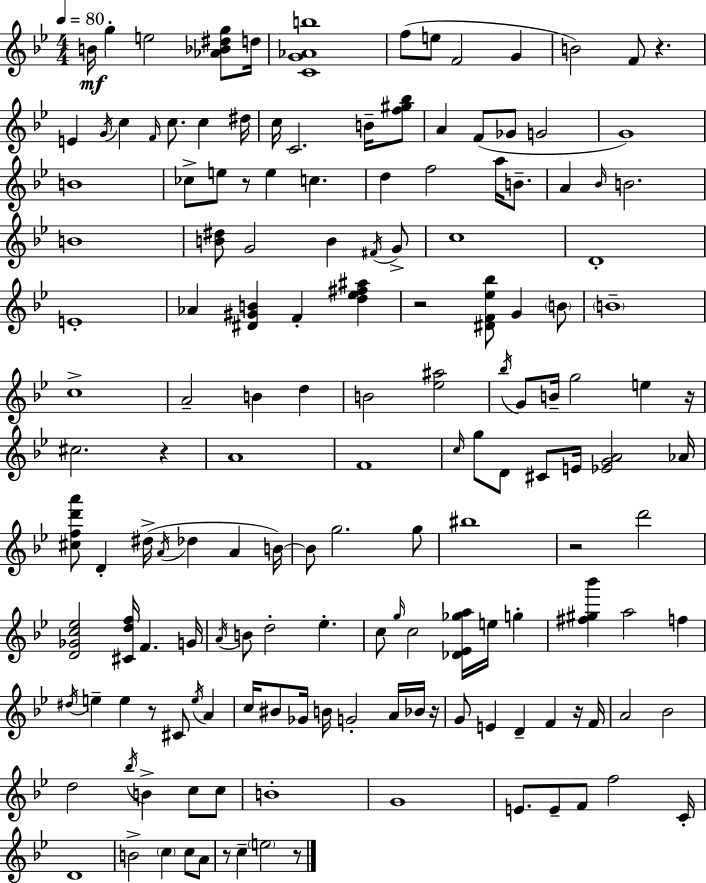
{
  \clef treble
  \numericTimeSignature
  \time 4/4
  \key bes \major
  \tempo 4 = 80
  b'16\mf g''4-. e''2 <aes' bes' dis'' g''>8 d''16 | <c' g' aes' b''>1 | f''8( e''8 f'2 g'4 | b'2) f'8 r4. | \break e'4 \acciaccatura { g'16 } c''4 \grace { f'16 } c''8. c''4 dis''16 | c''16 c'2. b'16-- <f'' gis'' bes''>8 | a'4 f'8( ges'8 g'2 | g'1) | \break b'1 | ces''8-> e''8 r8 e''4 c''4. | d''4 f''2 a''16 b'8.-- | a'4 \grace { bes'16 } b'2. | \break b'1 | <b' dis''>8 g'2 b'4 \acciaccatura { fis'16 } g'8-> | c''1 | d'1-. | \break e'1-. | aes'4 <dis' gis' b'>4 f'4-. <d'' ees'' fis'' ais''>4 | r2 <dis' f' ees'' bes''>8 g'4 \parenthesize b'8 | \parenthesize b'1-- | \break c''1-> | a'2-- b'4 d''4 | b'2 <ees'' ais''>2 | \acciaccatura { bes''16 } g'8 b'16-- g''2 e''4 r16 | \break cis''2. r4 | a'1 | f'1 | \grace { c''16 } g''8 d'8 cis'8 e'16 <ees' g' a'>2 aes'16 | \break <cis'' f'' d''' a'''>8 d'4-. dis''16->( \acciaccatura { a'16 } des''4 a'4 b'16~) | b'8 g''2. g''8 | bis''1 | r2 d'''2 | \break <d' ges' c'' ees''>2 <cis' d'' f''>16 f'4. g'16 | \acciaccatura { a'16 } b'8 d''2-. ees''4.-. | c''8 \grace { g''16 } c''2 <des' ees' ges'' a''>16 e''16 g''4-. | <fis'' gis'' bes'''>4 a''2 f''4 | \break \acciaccatura { dis''16 } e''4-- e''4 r8 cis'8 \acciaccatura { e''16 } a'4 | c''16 bis'8 ges'16 b'16 g'2-. a'16 bes'16 r16 | g'8 e'4 d'4-- f'4 r16 f'16 | a'2 bes'2 | \break d''2 \acciaccatura { bes''16 } b'4-> c''8 c''8 | b'1-. | g'1 | e'8. e'8-- f'8 f''2 c'16-. | \break d'1 | b'2-> \parenthesize c''4 c''8 a'8 | r8 c''4-- \parenthesize e''2 r8 | \bar "|."
}